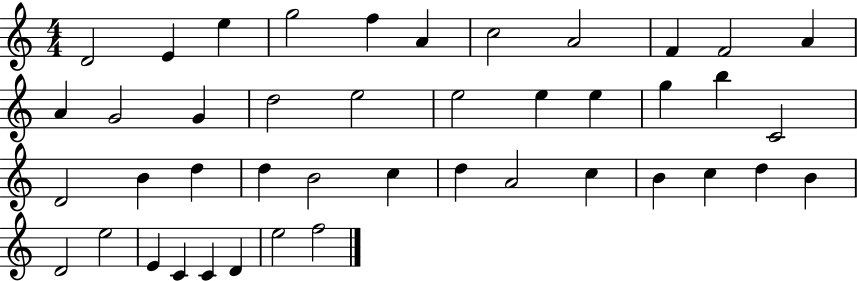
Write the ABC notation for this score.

X:1
T:
M:4/4
L:1/8
K:C
D4 E2 e2 | g4 f2 A2 | c4 A4 | F2 F4 A2 |
A2 G4 G2 | d4 e4 | e4 e2 e2 | g2 b2 C4 |
D4 B2 d2 | d2 B4 c2 | d2 A4 c2 | B2 c2 d2 B2 |
D4 e4 | E2 C2 C2 D2 | e4 f4 |]